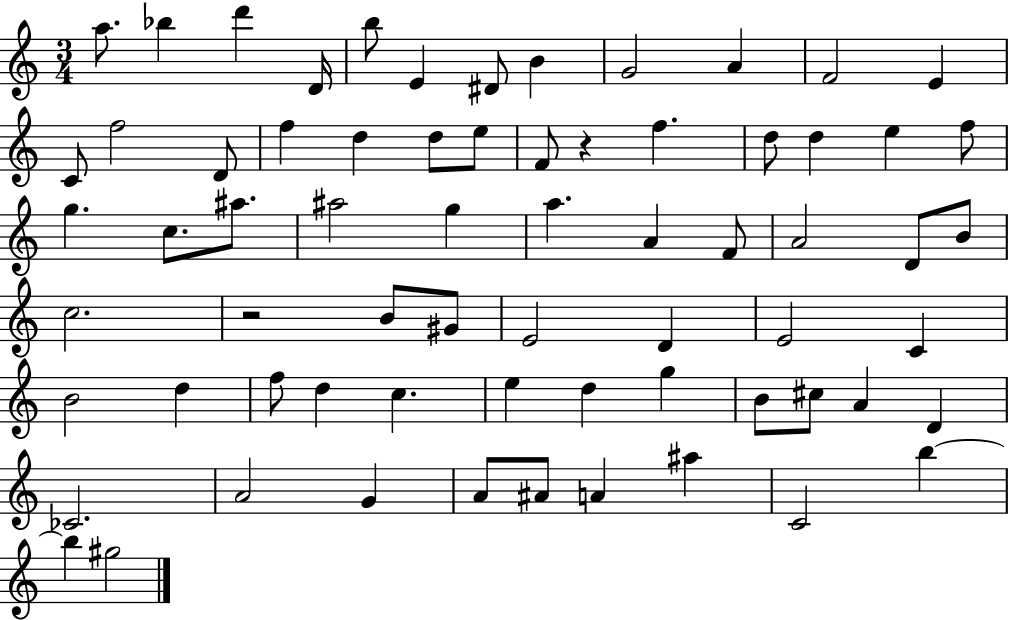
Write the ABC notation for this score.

X:1
T:
M:3/4
L:1/8
K:C
a3/2 _b2 d'2 D/2 | b E2 ^D B2 | G4 A2 | F4 E2 |
C f4 D | f2 d2 d e | F z2 f3 | d d2 e2 f |
g3 c3/2 ^a3/2 | ^a4 g2 | a3 A2 F | A4 D B |
c6 | z4 B ^G | E4 D2 | E4 C2 |
B4 d2 | f d2 c3 | e2 d2 g2 | B ^c A2 D2 |
_C6 | A4 G2 | A ^A =A2 ^a2 | C4 b2- |
b2 ^g4 |]